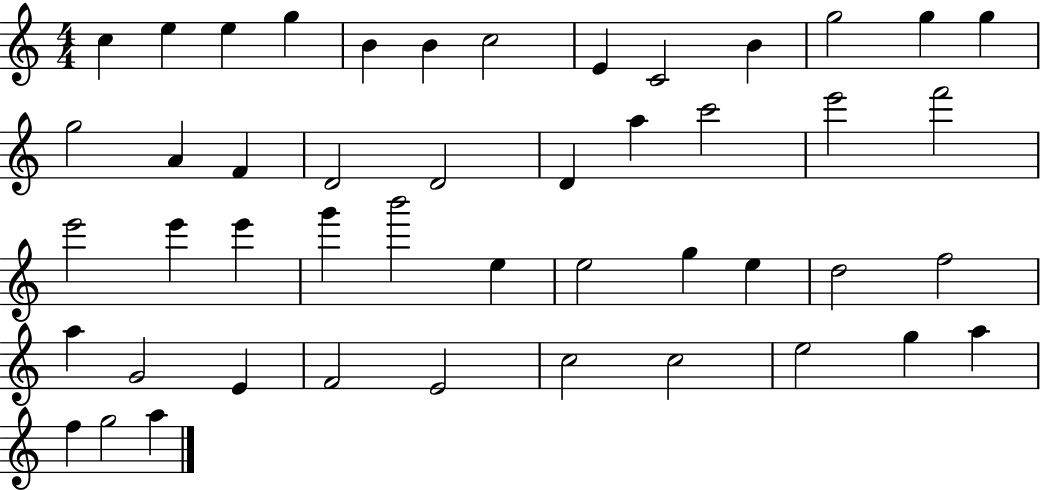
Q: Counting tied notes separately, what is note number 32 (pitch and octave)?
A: E5